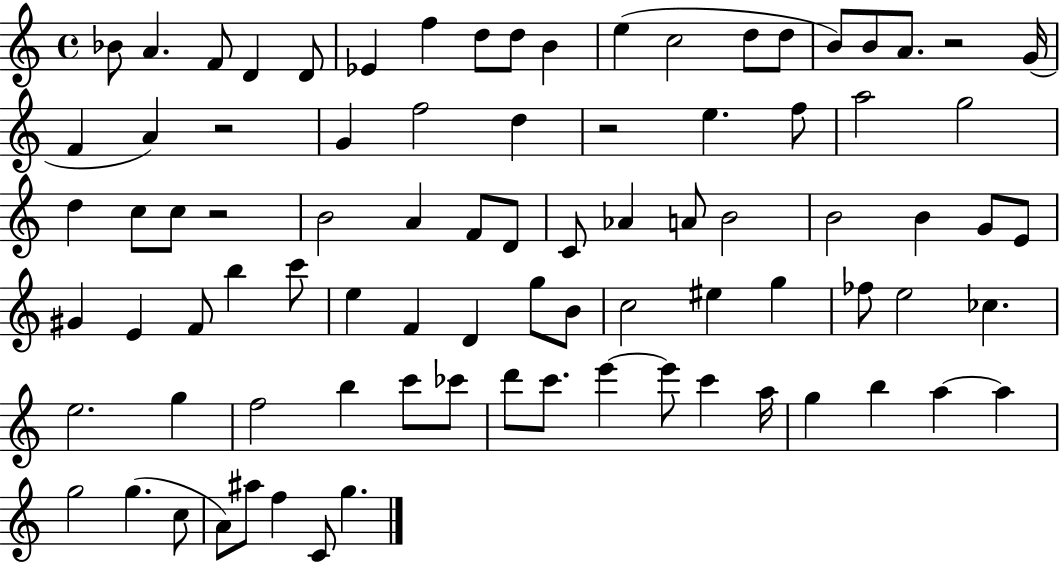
Bb4/e A4/q. F4/e D4/q D4/e Eb4/q F5/q D5/e D5/e B4/q E5/q C5/h D5/e D5/e B4/e B4/e A4/e. R/h G4/s F4/q A4/q R/h G4/q F5/h D5/q R/h E5/q. F5/e A5/h G5/h D5/q C5/e C5/e R/h B4/h A4/q F4/e D4/e C4/e Ab4/q A4/e B4/h B4/h B4/q G4/e E4/e G#4/q E4/q F4/e B5/q C6/e E5/q F4/q D4/q G5/e B4/e C5/h E#5/q G5/q Fb5/e E5/h Cb5/q. E5/h. G5/q F5/h B5/q C6/e Cb6/e D6/e C6/e. E6/q E6/e C6/q A5/s G5/q B5/q A5/q A5/q G5/h G5/q. C5/e A4/e A#5/e F5/q C4/e G5/q.